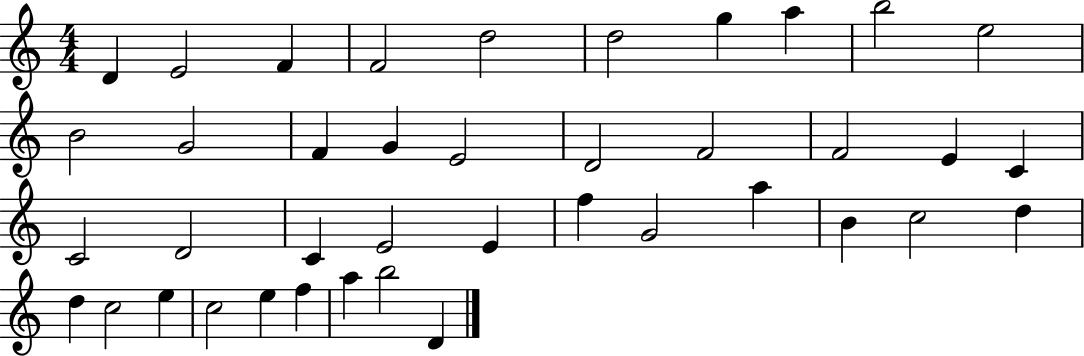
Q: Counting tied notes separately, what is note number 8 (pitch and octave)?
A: A5